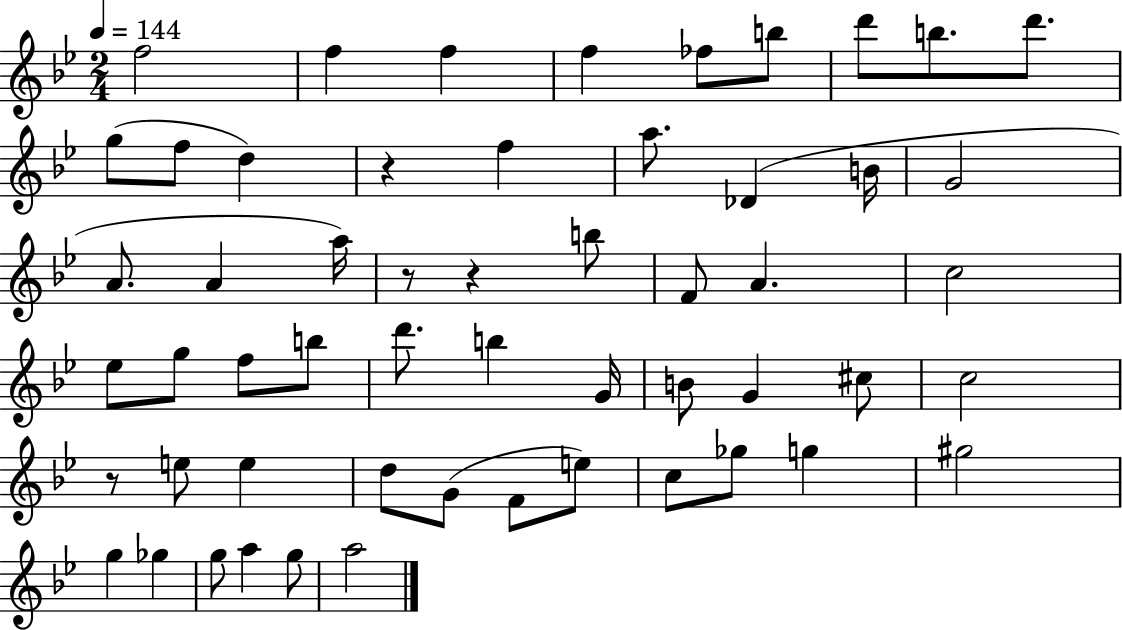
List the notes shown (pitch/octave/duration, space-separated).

F5/h F5/q F5/q F5/q Fb5/e B5/e D6/e B5/e. D6/e. G5/e F5/e D5/q R/q F5/q A5/e. Db4/q B4/s G4/h A4/e. A4/q A5/s R/e R/q B5/e F4/e A4/q. C5/h Eb5/e G5/e F5/e B5/e D6/e. B5/q G4/s B4/e G4/q C#5/e C5/h R/e E5/e E5/q D5/e G4/e F4/e E5/e C5/e Gb5/e G5/q G#5/h G5/q Gb5/q G5/e A5/q G5/e A5/h